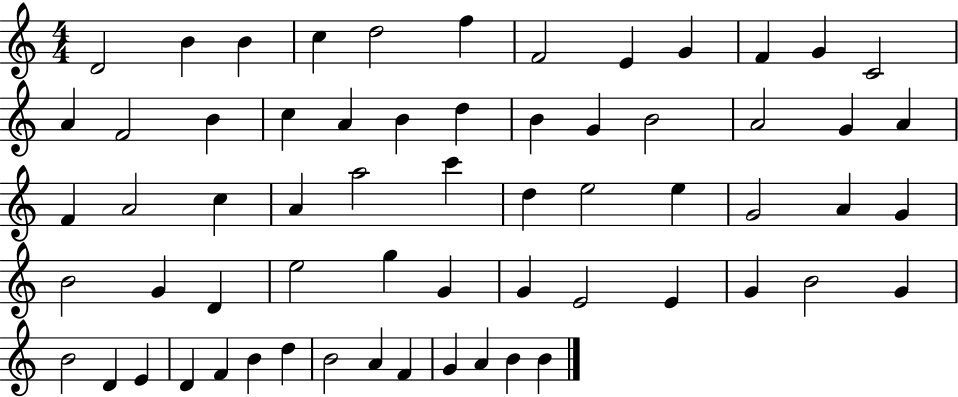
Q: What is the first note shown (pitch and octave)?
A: D4